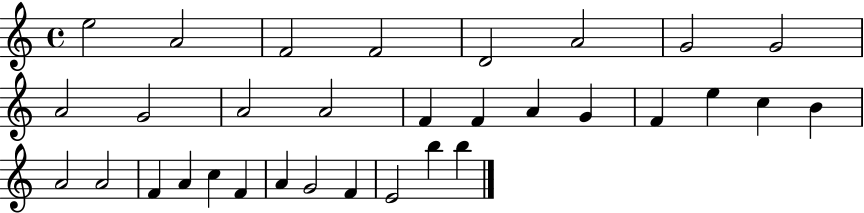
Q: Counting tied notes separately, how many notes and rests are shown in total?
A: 32